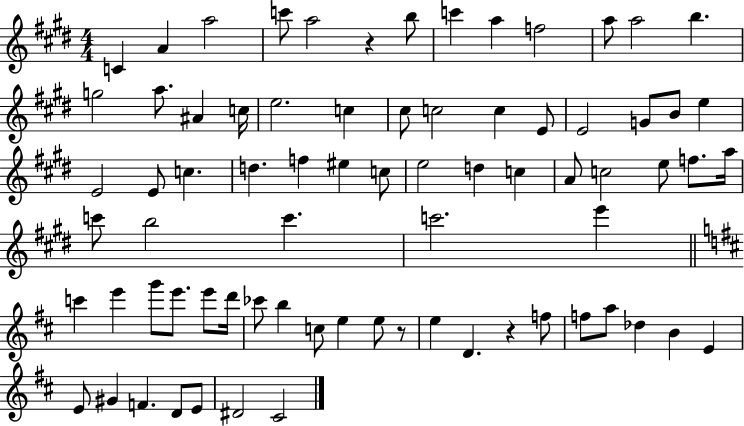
{
  \clef treble
  \numericTimeSignature
  \time 4/4
  \key e \major
  c'4 a'4 a''2 | c'''8 a''2 r4 b''8 | c'''4 a''4 f''2 | a''8 a''2 b''4. | \break g''2 a''8. ais'4 c''16 | e''2. c''4 | cis''8 c''2 c''4 e'8 | e'2 g'8 b'8 e''4 | \break e'2 e'8 c''4. | d''4. f''4 eis''4 c''8 | e''2 d''4 c''4 | a'8 c''2 e''8 f''8. a''16 | \break c'''8 b''2 c'''4. | c'''2. e'''4 | \bar "||" \break \key b \minor c'''4 e'''4 g'''8 e'''8. e'''8 d'''16 | ces'''8 b''4 c''8 e''4 e''8 r8 | e''4 d'4. r4 f''8 | f''8 a''8 des''4 b'4 e'4 | \break e'8 gis'4 f'4. d'8 e'8 | dis'2 cis'2 | \bar "|."
}